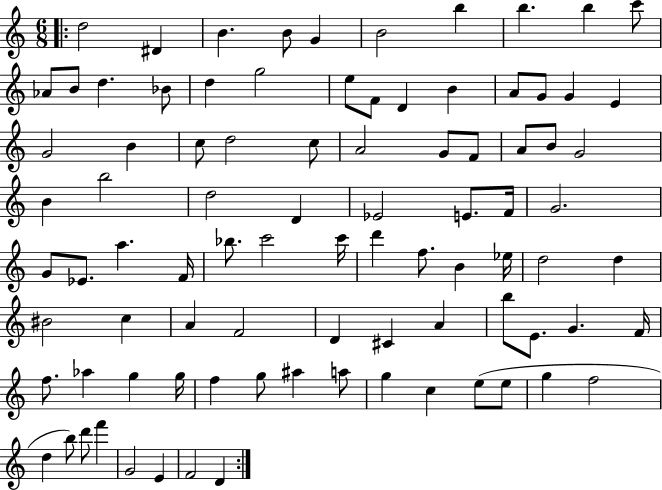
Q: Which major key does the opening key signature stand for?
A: C major